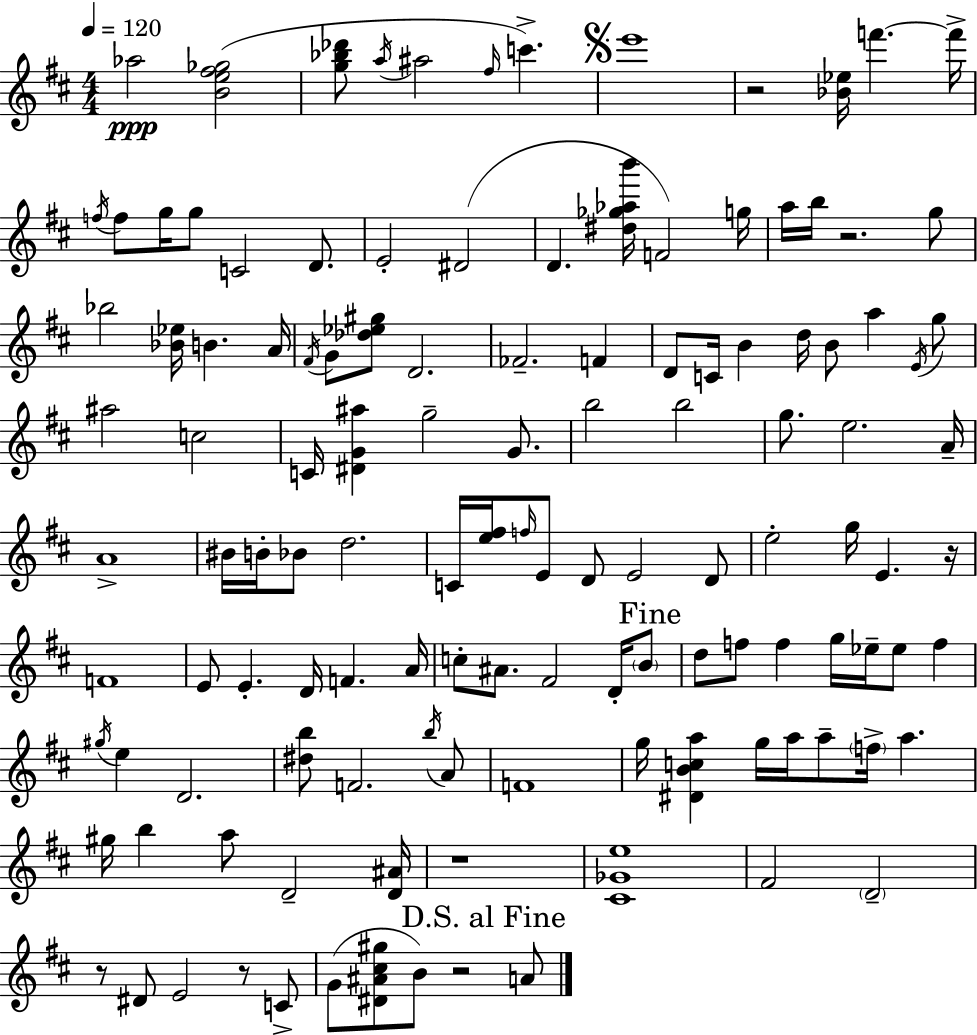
Ab5/h [B4,E5,F#5,Gb5]/h [G5,Bb5,Db6]/e {A5/s} A#5/h {F#5/s} C6/q. E6/w R/h [Bb4,Eb5]/s F6/q. F6/s {F5/s} F5/e G5/s G5/e C4/h D4/e. E4/h D#4/h D4/q. [D#5,Gb5,Ab5,B6]/s F4/h G5/s A5/s B5/s R/h. G5/e Bb5/h [Bb4,Eb5]/s B4/q. A4/s {F#4/s} G4/e [Db5,Eb5,G#5]/e D4/h. Fb4/h. F4/q D4/e C4/s B4/q D5/s B4/e A5/q {E4/s} G5/e A#5/h C5/h C4/s [D#4,G4,A#5]/q G5/h G4/e. B5/h B5/h G5/e. E5/h. A4/s A4/w B#4/s B4/s Bb4/e D5/h. C4/s [E5,F#5]/s {F5/s} E4/e D4/e E4/h D4/e E5/h G5/s E4/q. R/s F4/w E4/e E4/q. D4/s F4/q. A4/s C5/e A#4/e. F#4/h D4/s B4/e D5/e F5/e F5/q G5/s Eb5/s Eb5/e F5/q {G#5/s} E5/q D4/h. [D#5,B5]/e F4/h. {B5/s} A4/e F4/w G5/s [D#4,B4,C5,A5]/q G5/s A5/s A5/e F5/s A5/q. G#5/s B5/q A5/e D4/h [D4,A#4]/s R/w [C#4,Gb4,E5]/w F#4/h D4/h R/e D#4/e E4/h R/e C4/e G4/e [D#4,A#4,C#5,G#5]/e B4/e R/h A4/e